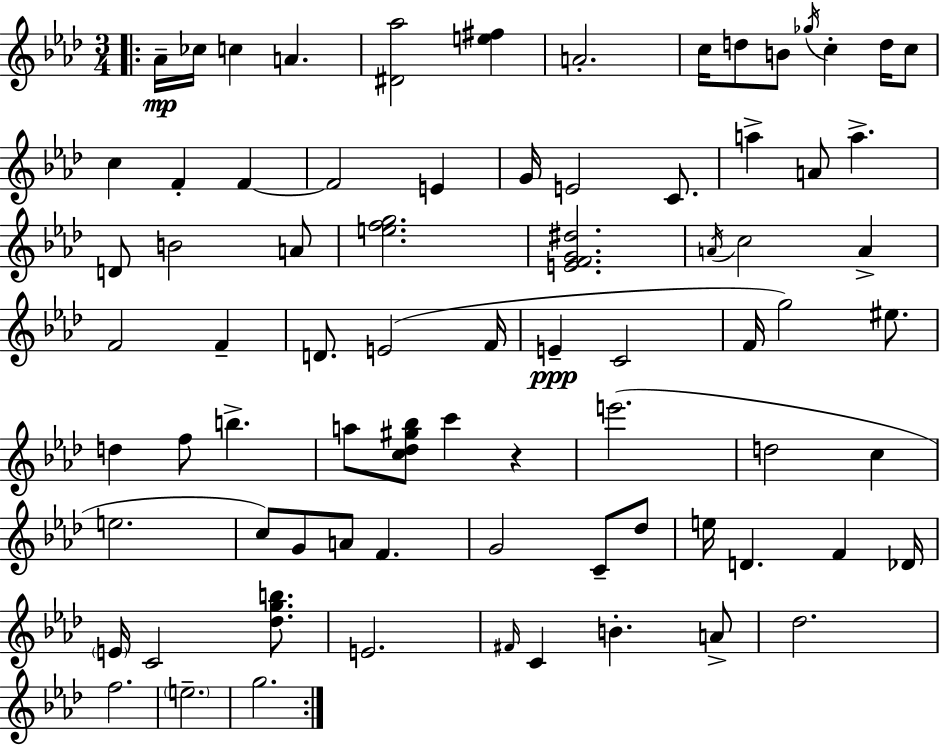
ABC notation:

X:1
T:
M:3/4
L:1/8
K:Ab
|: !mp!!tenuto!A/2 _c/2 =c2 =A3 | [^Da]4 [=e^f]2 | .=A6 | c/2 =d =B {/_g/2} .c2 =d/2 c |
c2 .F2 F2- | F4 =E2 | G/2 =E4 C3/2 | !accent!=a2 =A !accent!=a3 |
=D =B4 =A | [=efg]6 | [=EFG^d]6 | {/=A/2} c4 !accent!=A2 |
F4 !tenuto!F2 | =D3/2 (=E4 F/2 | !ppp!!tenuto!=E2 C4 | F/2 g4) ^e3/2 |
=d2 f !accent!=b3 | =a [cd^gb] c'2 z2 | (=e'6 | =d4 c2 |
=e6 | c) G =A F3 | G4 !tenuto!C d | =e/2 =D3 F2 _D/2 |
=E/2 C4 [dg=b]3/2 | =E6 | {^F/2} C2 .=B3 !accent!=A | d6 |
f6 | !tenuto!=e6 | g6 :|